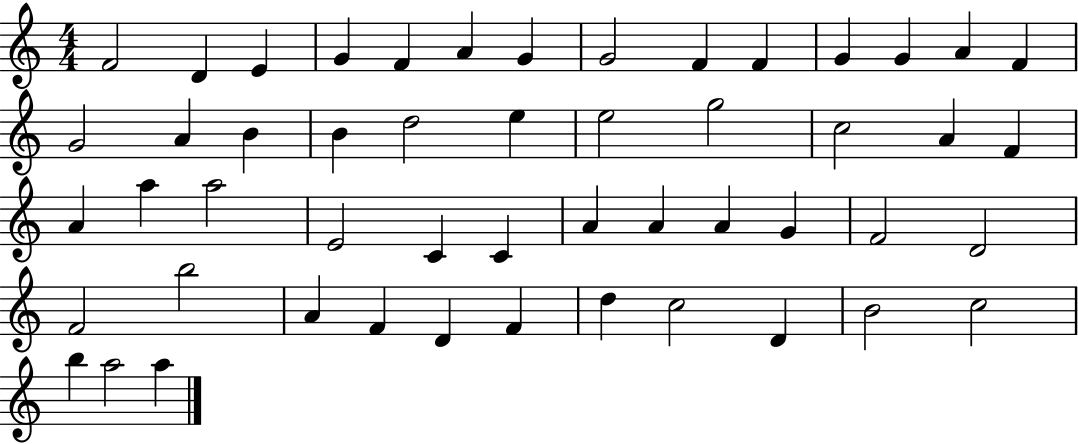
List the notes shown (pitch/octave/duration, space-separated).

F4/h D4/q E4/q G4/q F4/q A4/q G4/q G4/h F4/q F4/q G4/q G4/q A4/q F4/q G4/h A4/q B4/q B4/q D5/h E5/q E5/h G5/h C5/h A4/q F4/q A4/q A5/q A5/h E4/h C4/q C4/q A4/q A4/q A4/q G4/q F4/h D4/h F4/h B5/h A4/q F4/q D4/q F4/q D5/q C5/h D4/q B4/h C5/h B5/q A5/h A5/q